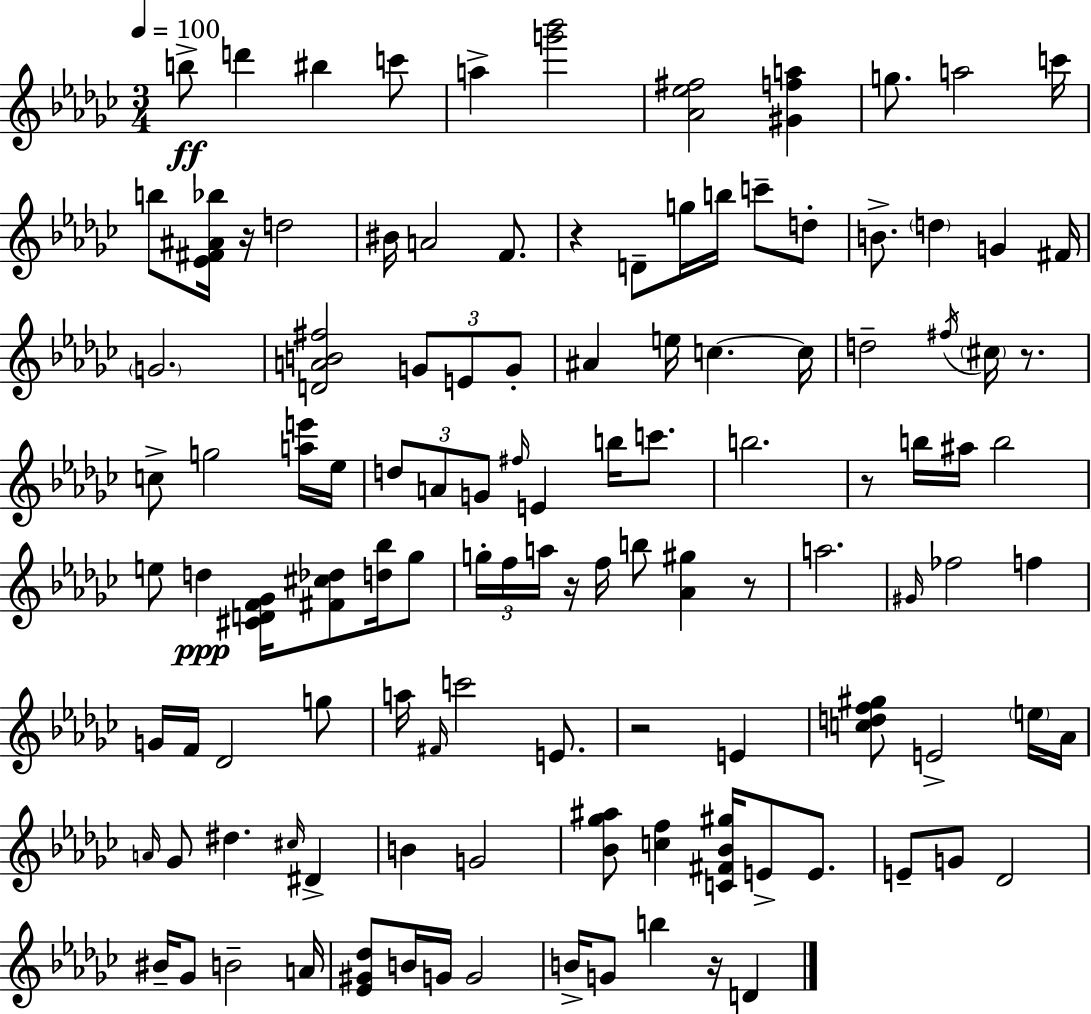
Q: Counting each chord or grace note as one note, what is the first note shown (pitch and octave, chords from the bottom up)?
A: B5